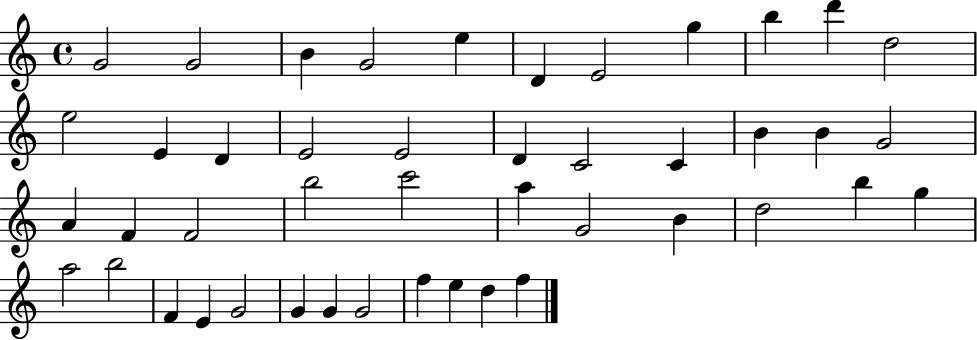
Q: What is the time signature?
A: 4/4